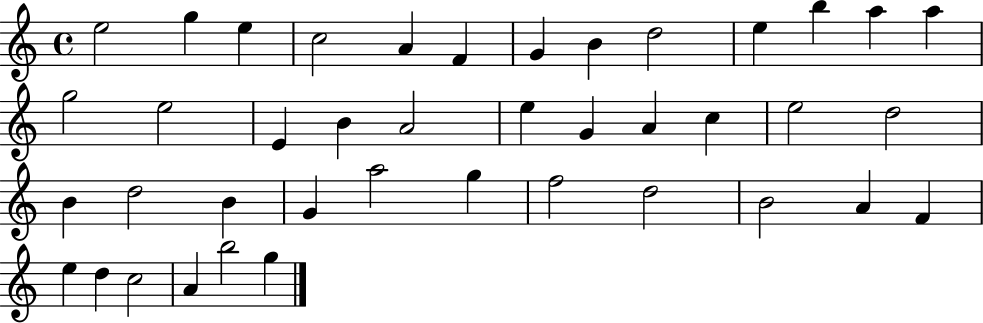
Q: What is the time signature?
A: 4/4